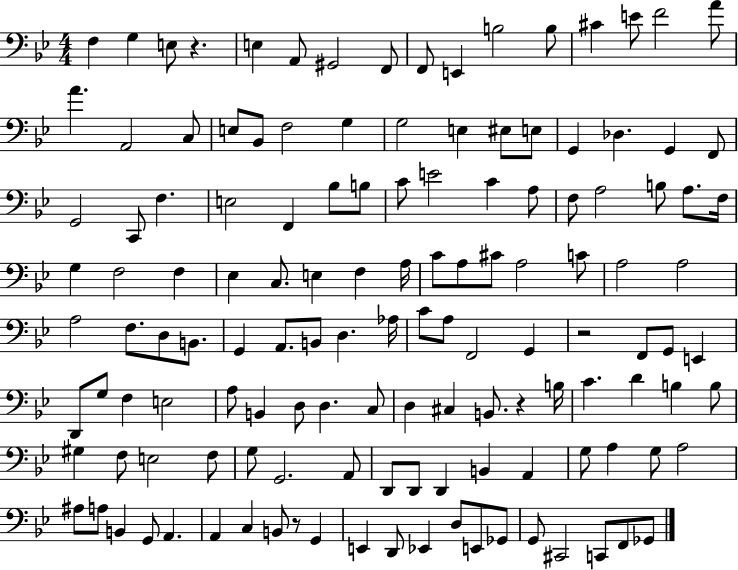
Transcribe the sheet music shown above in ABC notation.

X:1
T:
M:4/4
L:1/8
K:Bb clef=bass
F,2 G,2 =E, z3 | =E,2 A,, ^G,,4 F,, | F,, =E,,2 =B,4 =B, | ^C2 =E F4 A |
A3 A,,4 C, | =E, B,, F,4 G,2 | G,4 =E,2 ^E, =E, | G,,2 _D,3 G,,2 F,, |
G,,4 C,, F,3 | =E,4 F,,2 B, =B, | C =E4 C2 A, | F, A,4 =B, A,3/2 F,/2 |
G,2 F,4 F,2 | E,2 C,3/2 =E,2 F,2 A,/2 | C A, ^C A,4 =C | A,4 A,4 |
A,4 F,3/2 D, =B,,3/2 | G,,2 A,,3/2 =B,, D,3 _A,/2 | C A, F,,4 G,,2 | z4 F,, G,, =E,,2 |
D,, G, F,2 =E,4 | A, =B,,2 D, D,3 C, | D,2 ^C,2 =B,,3/2 z2 =B,/2 | C3 D2 =B,2 =B, |
^G,2 F, =E,4 F, | G, G,,6 A,, | D,, D,, D,,2 =B,,2 A,,2 | G, A,2 G, A,4 |
^A, =A, =B,,2 G,, =A,,3 | A,,2 C,2 =B,, z G,,2 | =E,,2 D,, _E,,2 D, =E,, _G,, | G,, ^C,,4 =C,, F,, _G,, |]